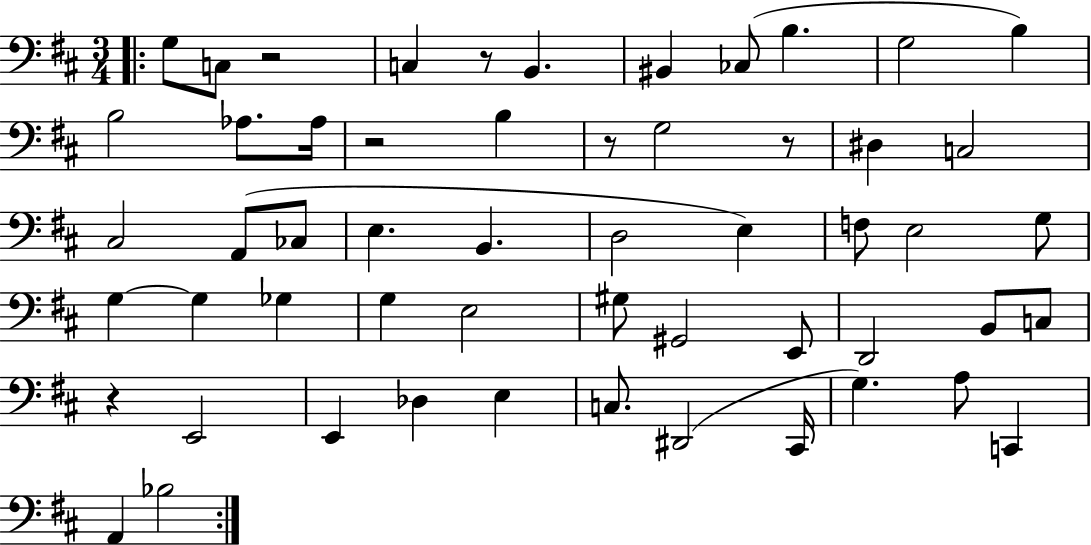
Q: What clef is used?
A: bass